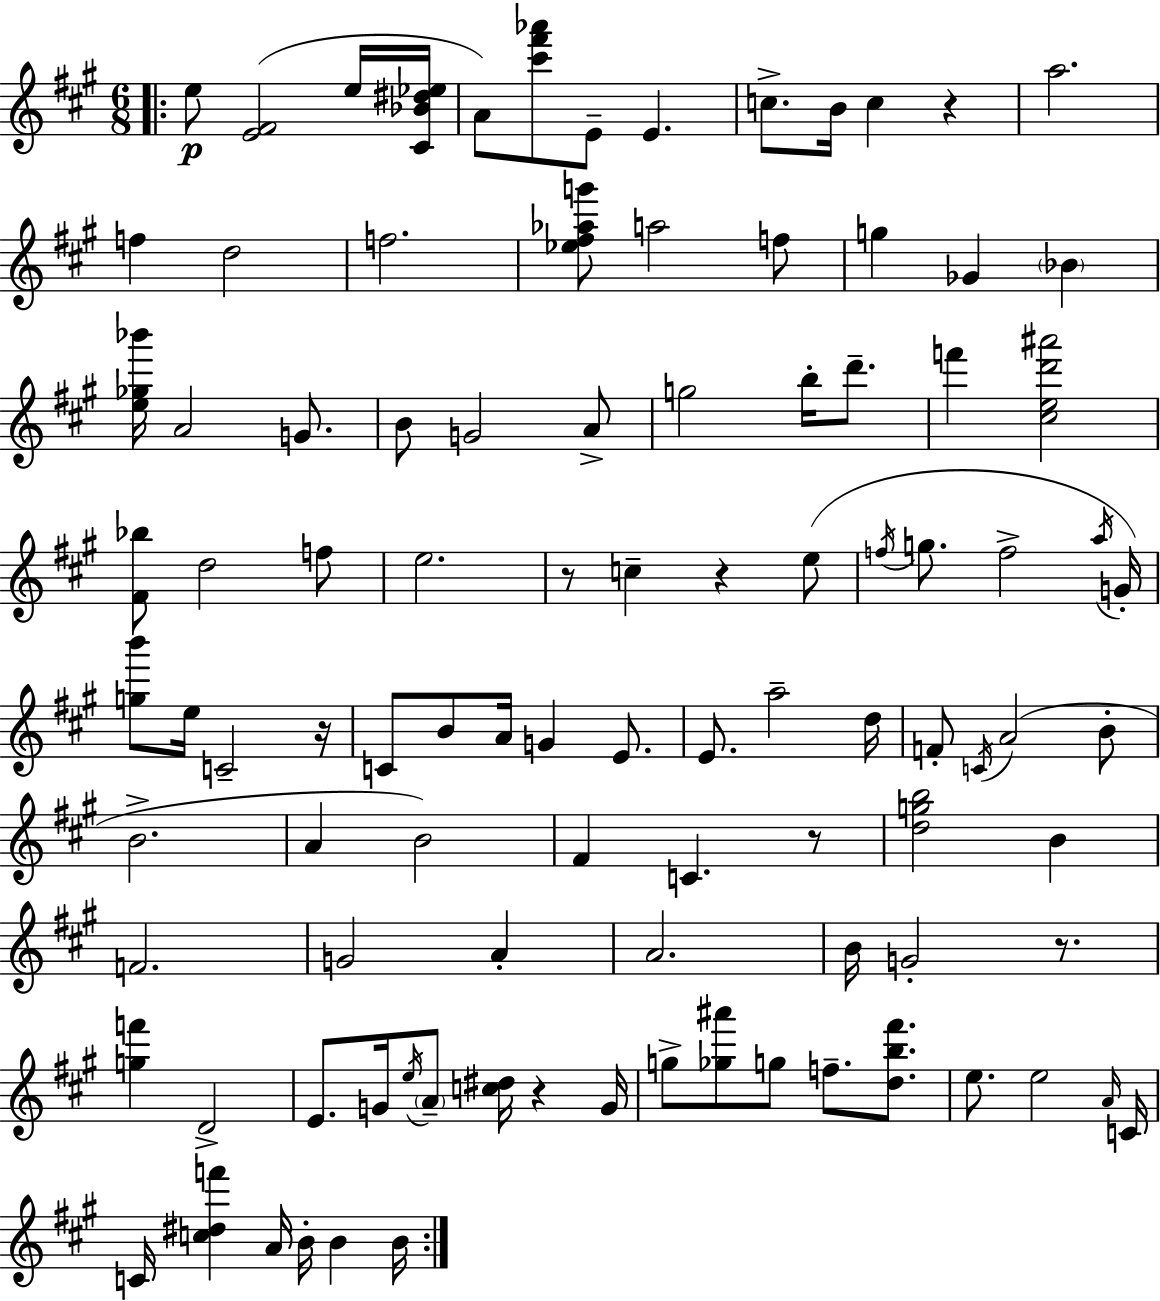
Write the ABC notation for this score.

X:1
T:
M:6/8
L:1/8
K:A
|: !p!e ([EF]4 e/2 [C_B^d_e]/2 | A) [c'f'_a'] !tenuto!E E3 | !accent!=c3/2 B/2 =c2 z2 | a6 |
=f2 d4 | =f6 | [_ef_a=g'] =a4 =f | =g2 _G2 _B2 |
[e_g_b']/2 A4 =G3/2 | B =G4 !accent!A | =g4 .b/2 !tenuto!d'3/2 | =f'2 [ced'^a']4 |
[F_b] d4 =f | e6 | z !tenuto!=c2 z2 (e | {/=f/2} =g3/2 !accent!=f4 {/a/2} .=G/2) |
[=gb'] e/2 !tenuto!=C4 z/2 | =C B A/2 =G2 E3/2 | E3/2 !tenuto!a4 d/2 | .=F {/=C/2} (A4 .B |
!accent!B6 | A2 B4) | F2 =C3 z | [d=gb]4 B2 |
=F6 | =G4 .A2 | A6 | B/2 .=G4 z3/2 |
[=g=f']2 !accent!D4 | E3/2 =G/2 {/e/2} !tenuto!A [=c^d]/2 z2 =G/2 | !accent!=g [_g^a'] =g !tenuto!=f3/2 [db^f']3/2 | e3/2 e4 {A/2} =C/2 |
=C/2 [=c^d=f']2 A/2 .B/2 B2 B/2 :|